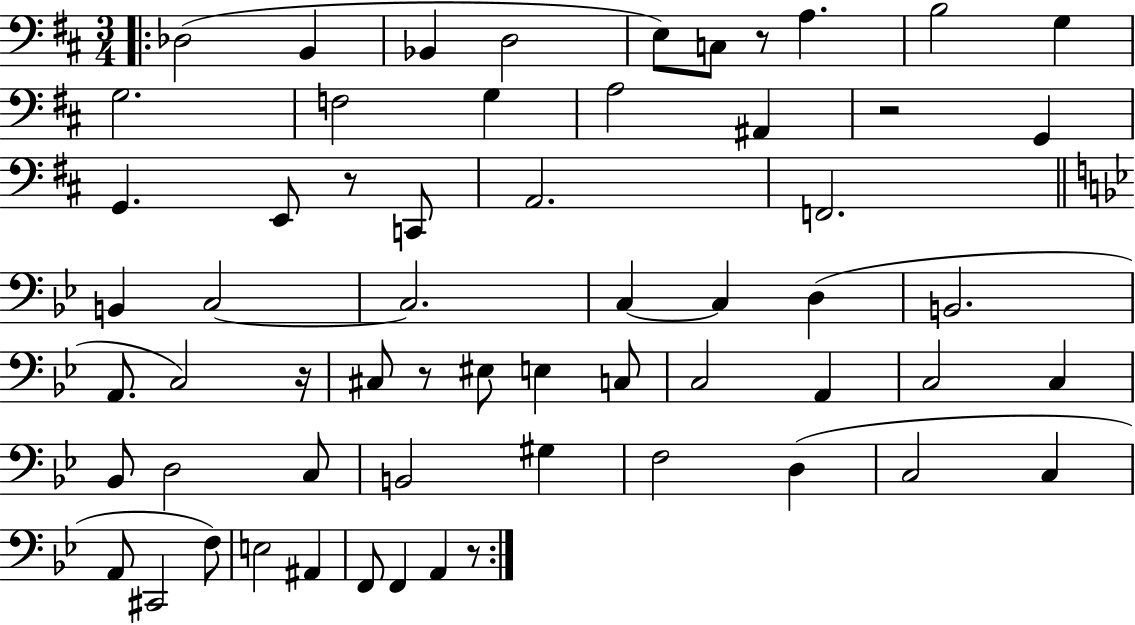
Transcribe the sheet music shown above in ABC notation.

X:1
T:
M:3/4
L:1/8
K:D clef=bass
|: (_D,4 B,,2 | _B,,2 D,4 | E,) =C, z A,3 | B,4 G,2 |
G,6 | =F,4 G,2 | A,4 ^A,,2 | z4 G,,2 |
G,,3 E,, z =C,, | A,,6 | =F,,6 ||
K:Bb clef=bass
=B,,2 C,4- | C,6 | C,2- C,2 (D,2 | =B,,6 |
A,,3/2 C,4) z/2 | ^C, z ^E, =E,2 =C, | C,4 A,,2 | C,4 C,2 |
B,, D,4 C, | =B,,4 ^G,2 | F,4 (D,2 | C,4 C,2 |
A,, ^C,,4 F,) | =E,4 ^A,,2 | F,, F,,2 A,,2 z :|